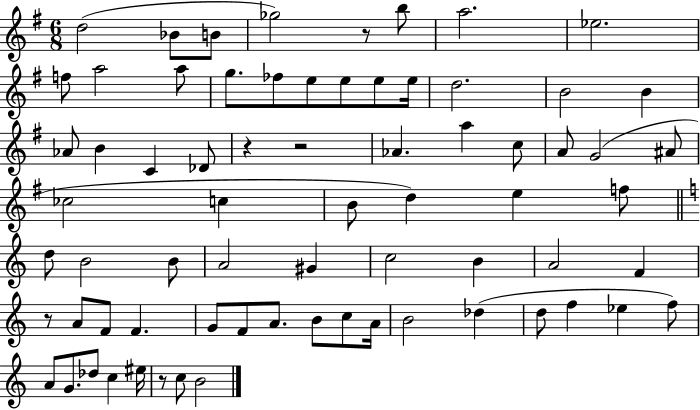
D5/h Bb4/e B4/e Gb5/h R/e B5/e A5/h. Eb5/h. F5/e A5/h A5/e G5/e. Fb5/e E5/e E5/e E5/e E5/s D5/h. B4/h B4/q Ab4/e B4/q C4/q Db4/e R/q R/h Ab4/q. A5/q C5/e A4/e G4/h A#4/e Cb5/h C5/q B4/e D5/q E5/q F5/e D5/e B4/h B4/e A4/h G#4/q C5/h B4/q A4/h F4/q R/e A4/e F4/e F4/q. G4/e F4/e A4/e. B4/e C5/e A4/s B4/h Db5/q D5/e F5/q Eb5/q F5/e A4/e G4/e. Db5/e C5/q E#5/s R/e C5/e B4/h